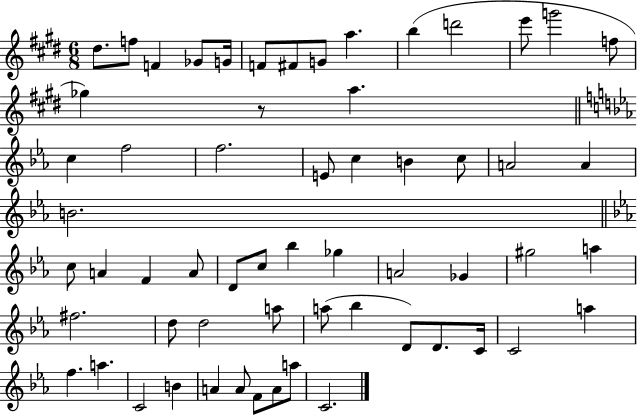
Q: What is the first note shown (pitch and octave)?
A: D#5